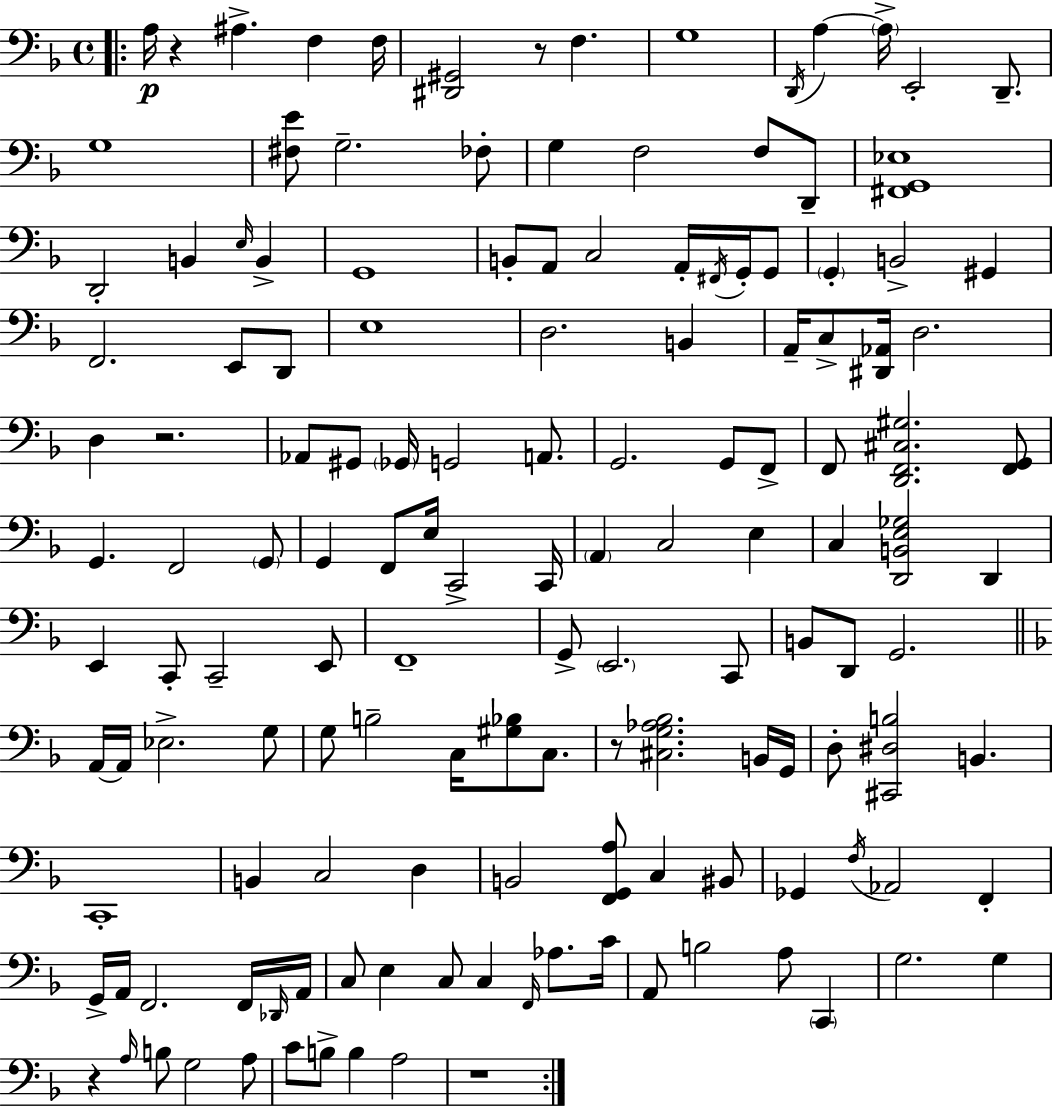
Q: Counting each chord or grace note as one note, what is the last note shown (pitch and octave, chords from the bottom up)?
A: A3